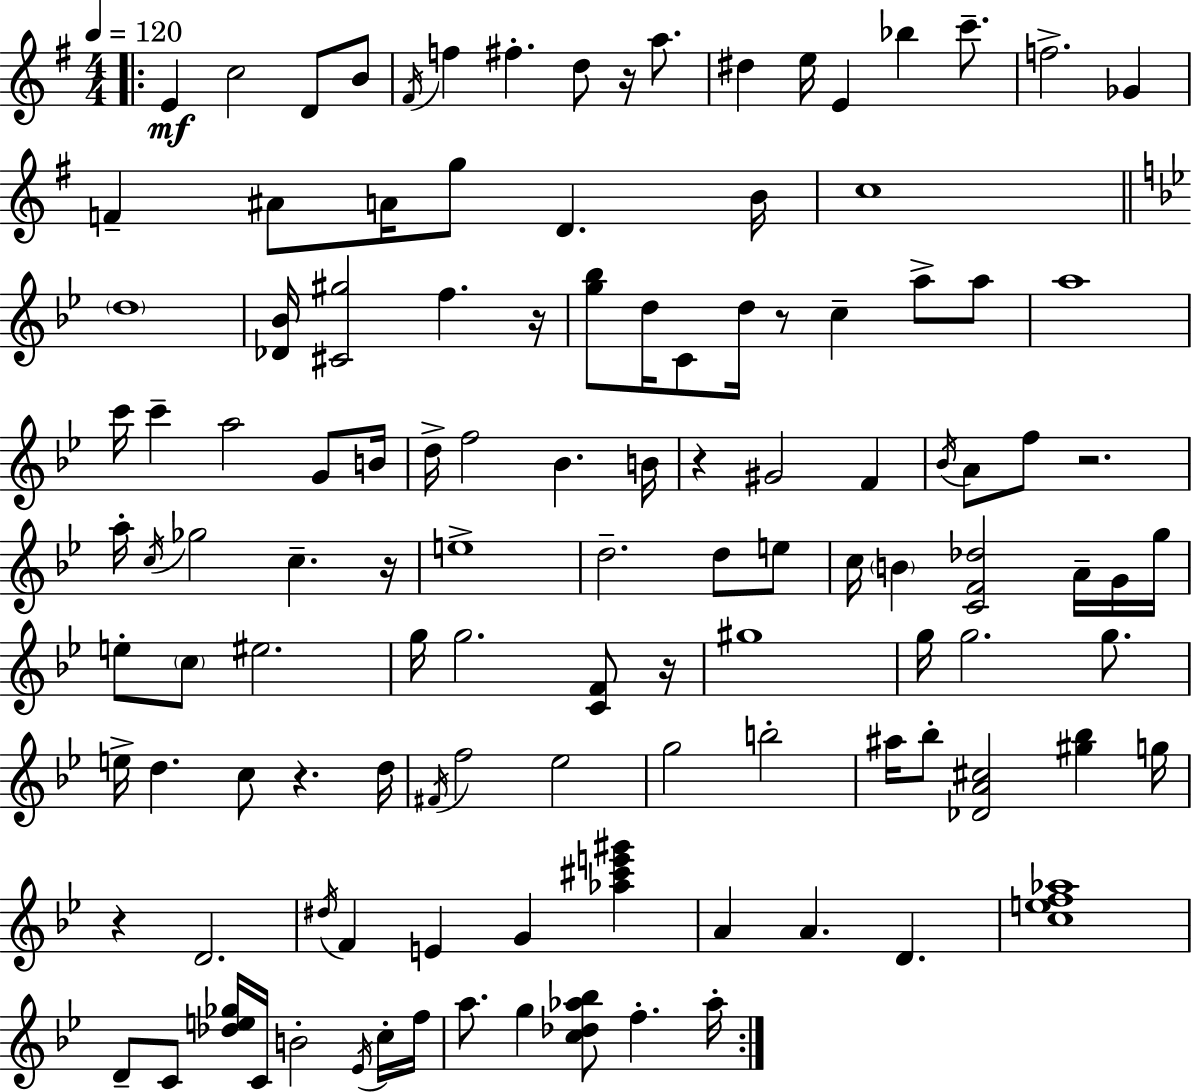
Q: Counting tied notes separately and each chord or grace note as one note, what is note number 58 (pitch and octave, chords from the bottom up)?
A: C5